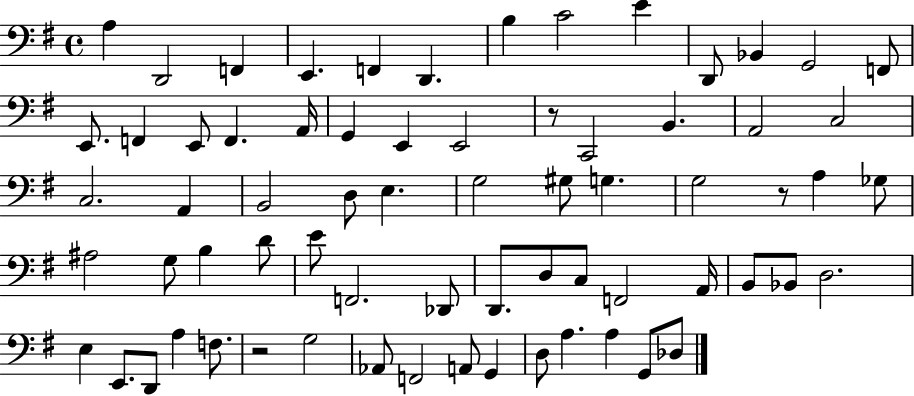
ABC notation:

X:1
T:
M:C
L:1/8
K:G clef=bass
A,2 D,,4 =F,,2 | E,,3 =F,,2 D,,3 | B,2 C4 E2 | D,, _B,,2 G,,4 =F,, |
E,,3/2 =F,,2 E,, =F,,3 A,,/2 | G,,2 E,,2 E,,4 | z C,,4 B,,3 | A,,4 C,4 |
C,6 A,,2 | B,,4 D, E,3 | G,4 ^G, =G,3 | G,4 z A,2 _G, |
^A,4 G, B,2 D | E =F,,6 _D,, | D,,3/2 D, C, =F,,4 A,,/2 | B,, _B,, D,6 |
E,2 E,,3/2 D,, A,2 =F,3/2 | z4 G,4 | _A,, =F,,4 =A,, G,,2 | D, A,3 A,2 G,, _D, |]